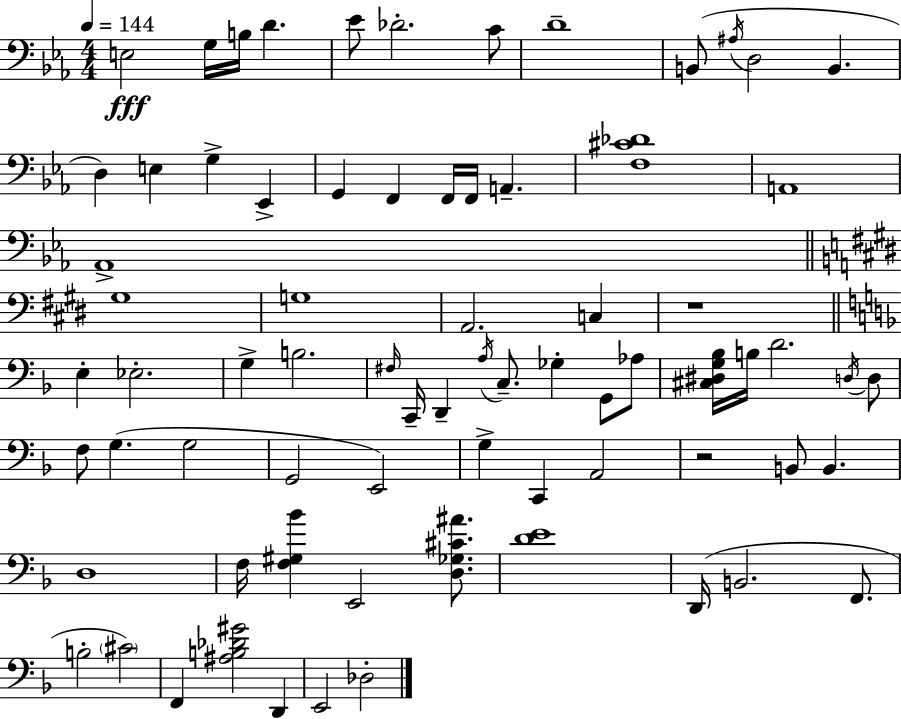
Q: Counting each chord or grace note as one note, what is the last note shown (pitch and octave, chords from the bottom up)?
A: Db3